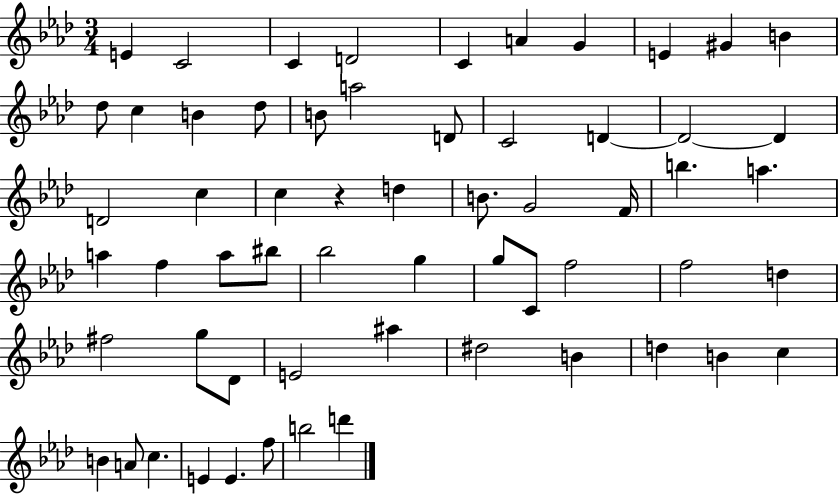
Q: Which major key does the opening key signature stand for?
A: Ab major